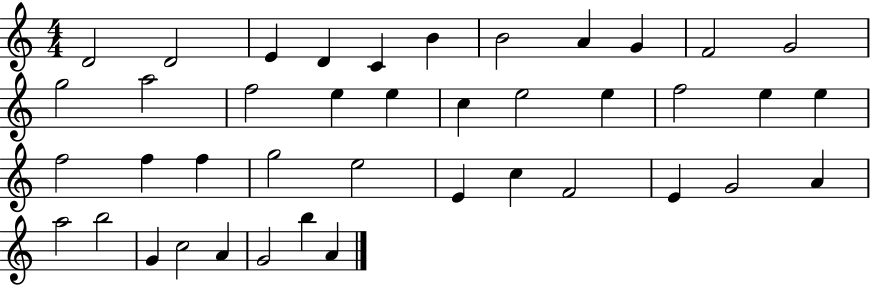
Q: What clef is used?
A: treble